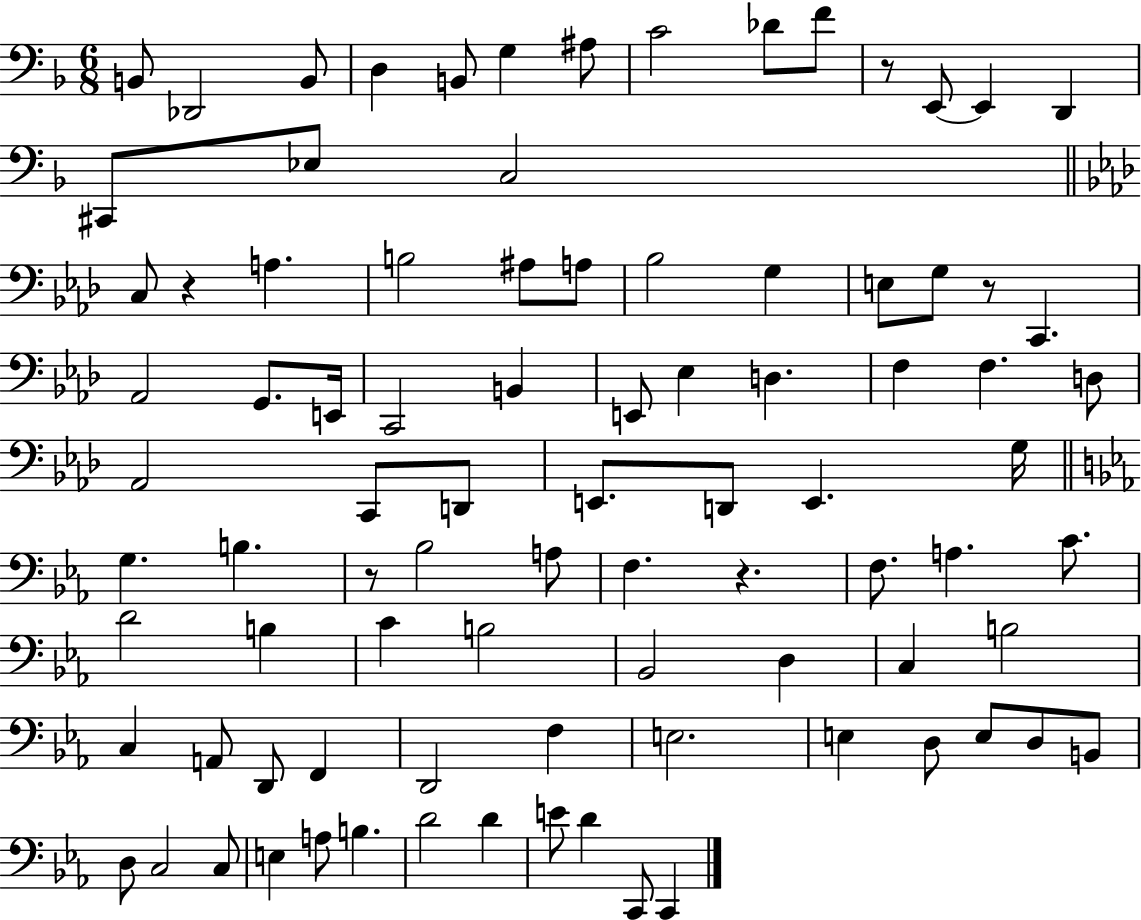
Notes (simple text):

B2/e Db2/h B2/e D3/q B2/e G3/q A#3/e C4/h Db4/e F4/e R/e E2/e E2/q D2/q C#2/e Eb3/e C3/h C3/e R/q A3/q. B3/h A#3/e A3/e Bb3/h G3/q E3/e G3/e R/e C2/q. Ab2/h G2/e. E2/s C2/h B2/q E2/e Eb3/q D3/q. F3/q F3/q. D3/e Ab2/h C2/e D2/e E2/e. D2/e E2/q. G3/s G3/q. B3/q. R/e Bb3/h A3/e F3/q. R/q. F3/e. A3/q. C4/e. D4/h B3/q C4/q B3/h Bb2/h D3/q C3/q B3/h C3/q A2/e D2/e F2/q D2/h F3/q E3/h. E3/q D3/e E3/e D3/e B2/e D3/e C3/h C3/e E3/q A3/e B3/q. D4/h D4/q E4/e D4/q C2/e C2/q